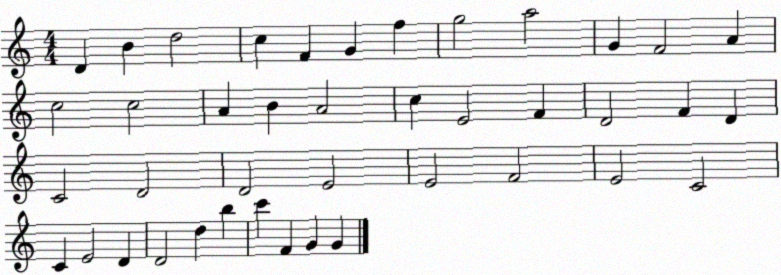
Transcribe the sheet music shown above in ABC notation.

X:1
T:
M:4/4
L:1/8
K:C
D2 B2 d4 | c2 F2 G2 f2 | g4 a4 | G2 F4 A2 |
c4 c4 | A2 B2 A4 | c2 E4 F2 | D4 F2 D2 |
C4 D4 | D4 E4 | E4 F4 | E4 C4 |
C2 E4 D2 | D4 d2 b2 | c'2 F2 G2 G2 |]